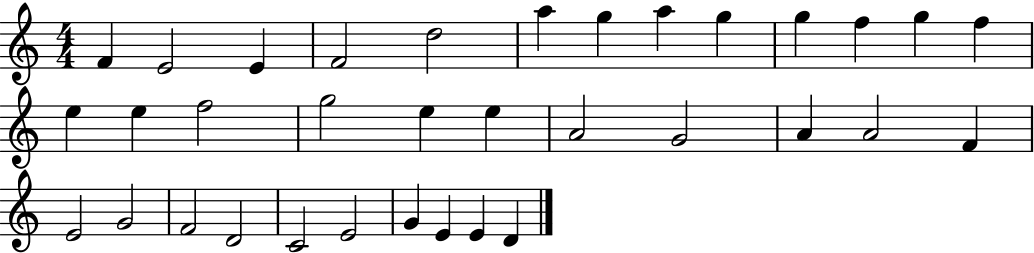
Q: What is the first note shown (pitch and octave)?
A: F4